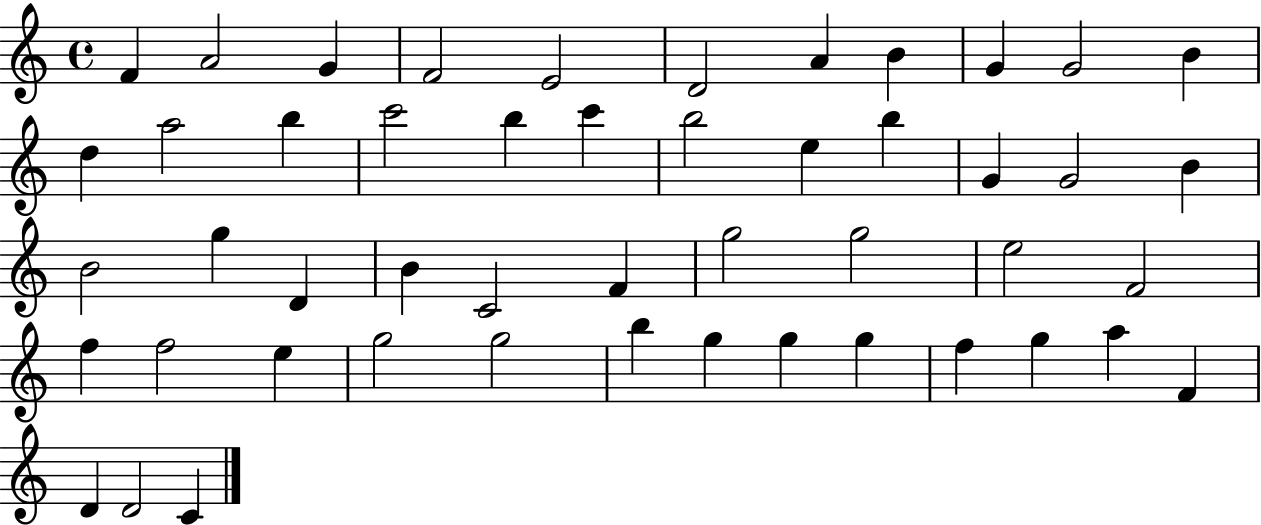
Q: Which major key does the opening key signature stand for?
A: C major